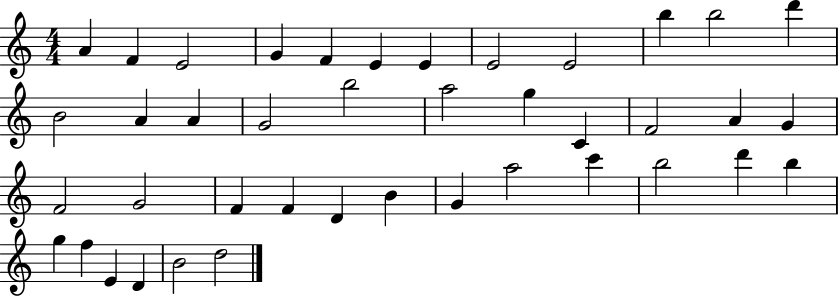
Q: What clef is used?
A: treble